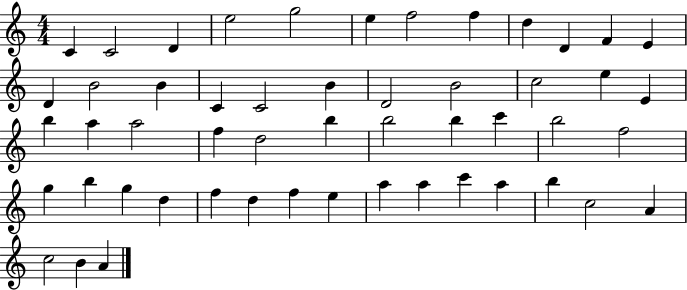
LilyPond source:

{
  \clef treble
  \numericTimeSignature
  \time 4/4
  \key c \major
  c'4 c'2 d'4 | e''2 g''2 | e''4 f''2 f''4 | d''4 d'4 f'4 e'4 | \break d'4 b'2 b'4 | c'4 c'2 b'4 | d'2 b'2 | c''2 e''4 e'4 | \break b''4 a''4 a''2 | f''4 d''2 b''4 | b''2 b''4 c'''4 | b''2 f''2 | \break g''4 b''4 g''4 d''4 | f''4 d''4 f''4 e''4 | a''4 a''4 c'''4 a''4 | b''4 c''2 a'4 | \break c''2 b'4 a'4 | \bar "|."
}